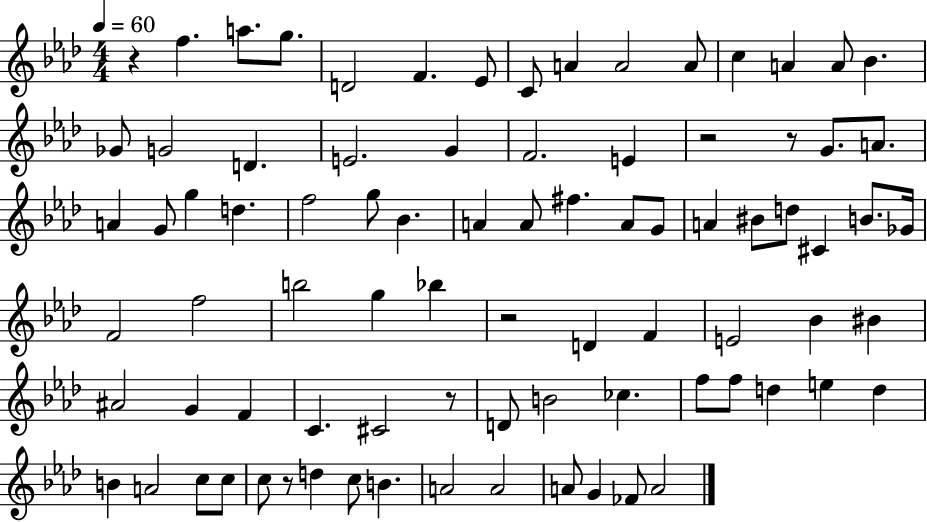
R/q F5/q. A5/e. G5/e. D4/h F4/q. Eb4/e C4/e A4/q A4/h A4/e C5/q A4/q A4/e Bb4/q. Gb4/e G4/h D4/q. E4/h. G4/q F4/h. E4/q R/h R/e G4/e. A4/e. A4/q G4/e G5/q D5/q. F5/h G5/e Bb4/q. A4/q A4/e F#5/q. A4/e G4/e A4/q B#4/e D5/e C#4/q B4/e. Gb4/s F4/h F5/h B5/h G5/q Bb5/q R/h D4/q F4/q E4/h Bb4/q B#4/q A#4/h G4/q F4/q C4/q. C#4/h R/e D4/e B4/h Cb5/q. F5/e F5/e D5/q E5/q D5/q B4/q A4/h C5/e C5/e C5/e R/e D5/q C5/e B4/q. A4/h A4/h A4/e G4/q Fb4/e A4/h